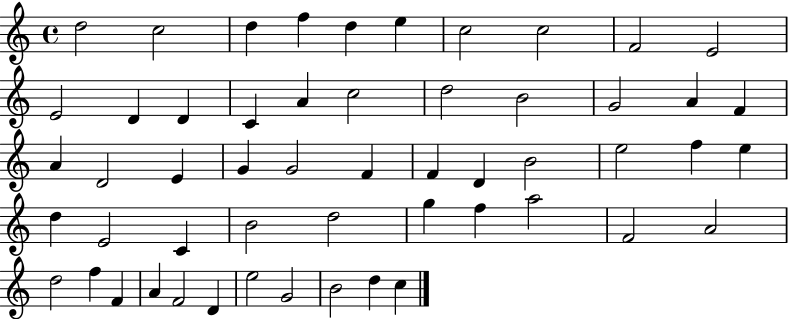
X:1
T:
M:C
L:1/8
K:C
d4 c4 | d2 f2 d2 e2 | c4 c4 | F4 E4 |
E4 D2 D2 | C2 A2 c4 | d4 B4 | G4 A2 F2 |
A2 D4 E2 | G2 G4 F2 | F2 D2 B4 | e4 f2 e2 |
d2 E4 C2 | B4 d4 | g2 f2 a4 | F4 A4 |
d4 f2 F2 | A2 F4 D2 | e4 G4 | B4 d2 c2 |]